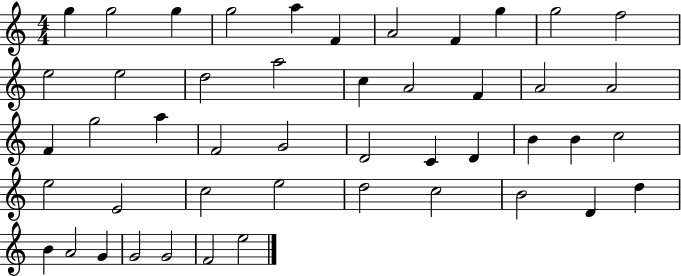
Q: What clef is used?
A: treble